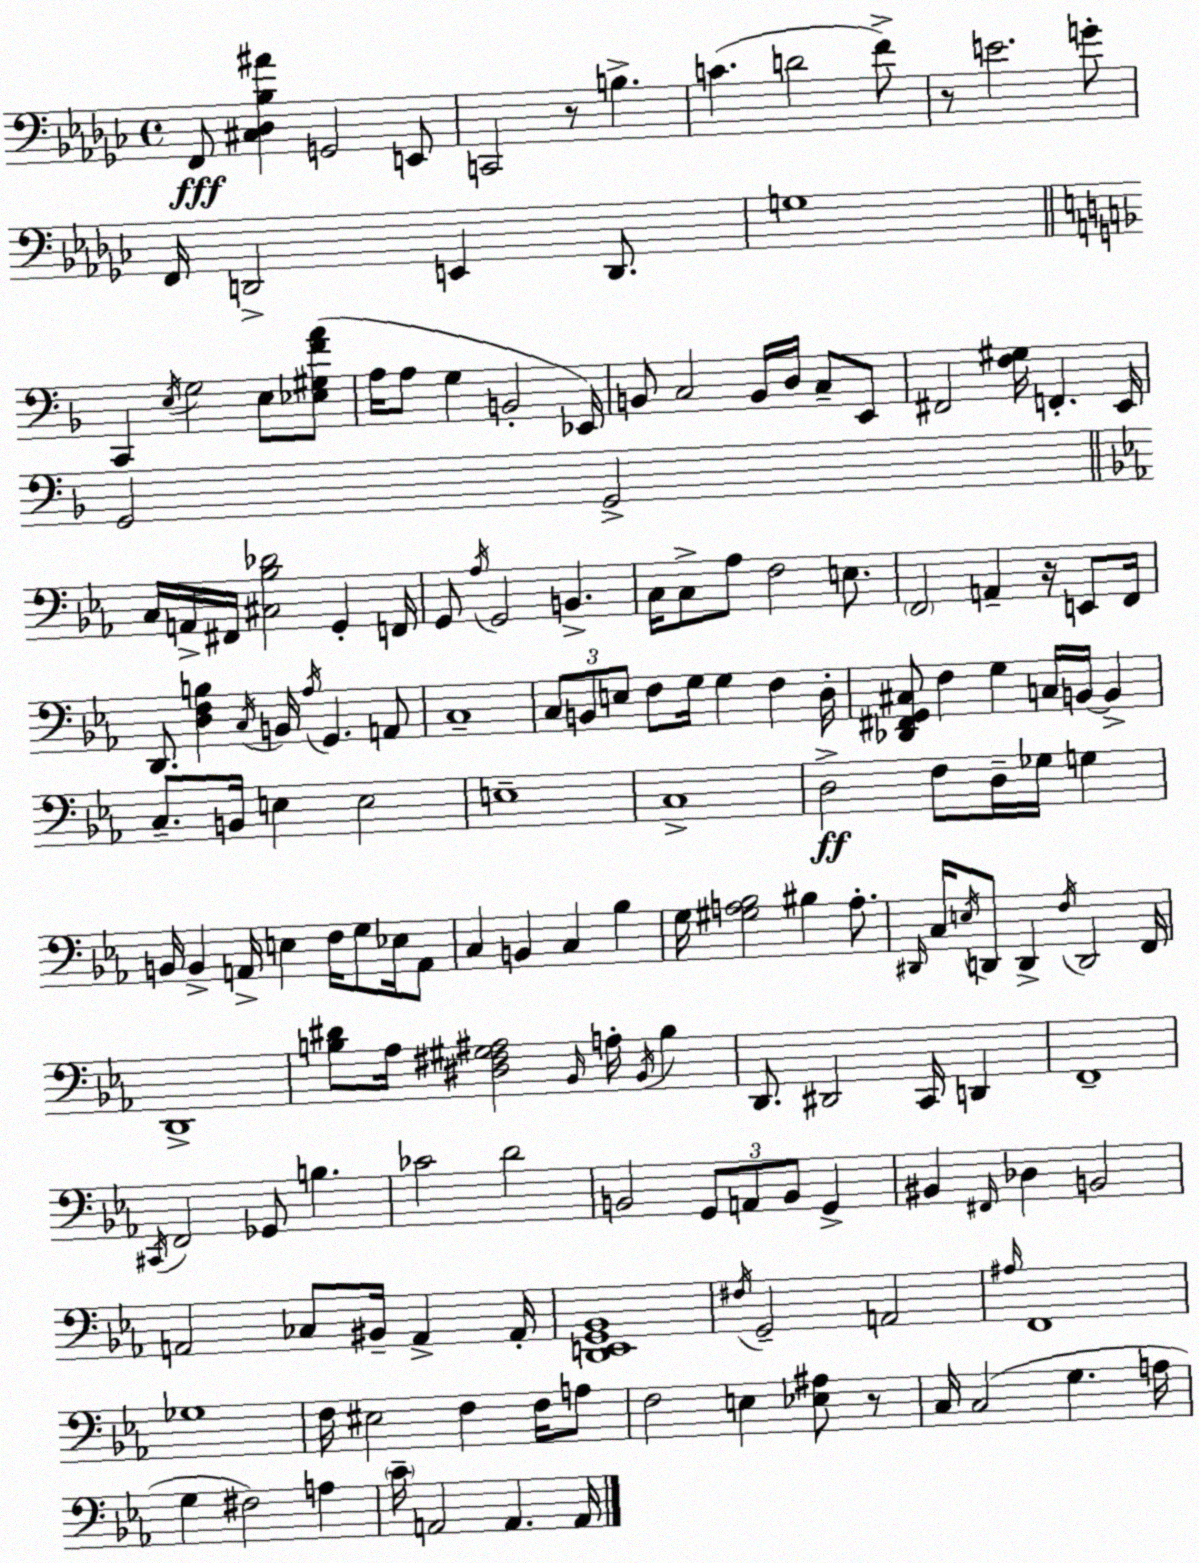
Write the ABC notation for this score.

X:1
T:
M:C
L:1/8
K:Ebm clef=bass
!fff!F,, [^C,D,B,^A]2 =G,,4 =E,, | =C,,4 z !accent!=B,3 | (=C3 =D4 !accent!F) | z =E6 .=G |
F,,/2 !accent!=D,,4 =E,,2 =D,,3/2 | =G,8 ||
K:F clef=bass
C,,2 {/E,/2} G,4 E, ([_E,^G,FA] | A,/2 A, G,2 .=B,,4 _E,,/2) | =B,, C,4 =B,,/2 D,/2 !tenuto!C, E,, | ^F,,4 [=F,^G,]/2 .=F,,3 E,,/2 |
G,,4 !accent!G,,4 ||
K:Eb clef=bass
C,/2 !accent!=A,,/2 ^F,,/2 [^C,B,_D]4 .G,,2 =F,,/2 | G,, {/A,/2} G,,4 !accent!=B,,3 | C,/2 !accent!C, A, F,4 =E,3/2 | F,,4 !tenuto!=A,,2 z/2 =E,, F,,/2 |
D,,3/2 [D,F,=B,]2 {/C,/2} =B,,/2 {/A,/2} G,,3 =A,, | !tenuto!C,8 | (3C, =B,, =E, F, G,/2 G,2 F,2 .D,/2 | [_D,,^F,,G,,^C,] =F,2 G,2 =C,/2 =B,,/2- !accent!=B,,2 |
!tenuto!C,3/2 =B,,/2 =E,2 =E,4 | !tenuto!=E,8 | !accent!C,8 | !ff!!accent!D,4 F, !tenuto!D,/2 _G,/2 =G,2 |
=B,,/2 !accent!=B,,2 !accent!=A,,/2 =E,2 F,/2 G, _E,/2 =A,, | C,2 =B,,2 C,2 _B,2 | G,/2 [^G,=A,B,]4 ^B,2 .=A,3/2 | {^D,,/2} C,/2 {/=E,/2} =D,, !accent!=D,,2 {/F,/2} =D,,4 F,,/2 |
!accent!D,,8 | [=B,^D] A,/2 [^D,^F,^G,^A,]4 {_B,,/2} .=A,/2 {/_B,,/2} =B,2 | D,,3/2 ^D,,4 C,,/2 =D,,2 | !tenuto!F,,8 |
{/^C,,/2} F,,4 _G,, =B,3 | _C4 D4 | =B,,4 (3G,, =A,, =B,, !accent!G,,2 | ^B,,2 {^F,,/2} _D,2 =B,,4 |
=A,,4 _C, !tenuto!^B,,/2 !accent!=A,,2 .=A,,/2 | [D,,=E,,G,,B,,]8 | {/^F,/2} !tenuto!G,,4 =A,,4 | {^A,/2} F,,8 |
_G,8 | F,/2 ^E,4 F,2 F,/2 =A, | F,4 =E,2 [_E,^A,] z | C,/2 (C,4 G,3 =A,/2 |
G,2 ^F,4) =A,2 | !tenuto!C/2 =A,,4 =A,,3 =A,,/2 |]